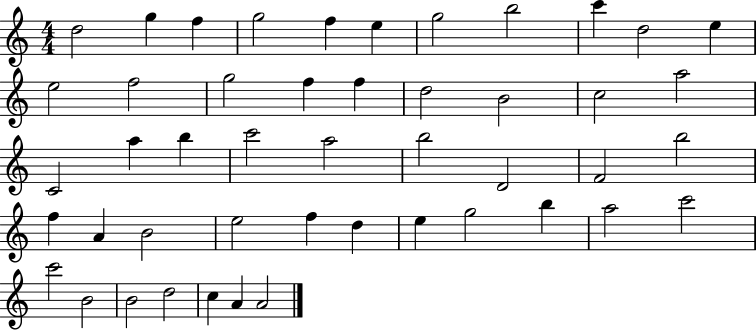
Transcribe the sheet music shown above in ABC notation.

X:1
T:
M:4/4
L:1/8
K:C
d4 g2 f2 | g4 f2 e2 | g4 b4 | c'2 d4 e2 |
e4 f4 | g4 f2 f2 | d4 B4 | c4 a4 |
C4 a2 b2 | c'4 a4 | b4 D4 | F4 b4 |
f2 A2 B4 | e4 f2 d2 | e2 g4 b2 | a4 c'4 |
c'4 B4 | B4 d4 | c2 A2 A4 |]